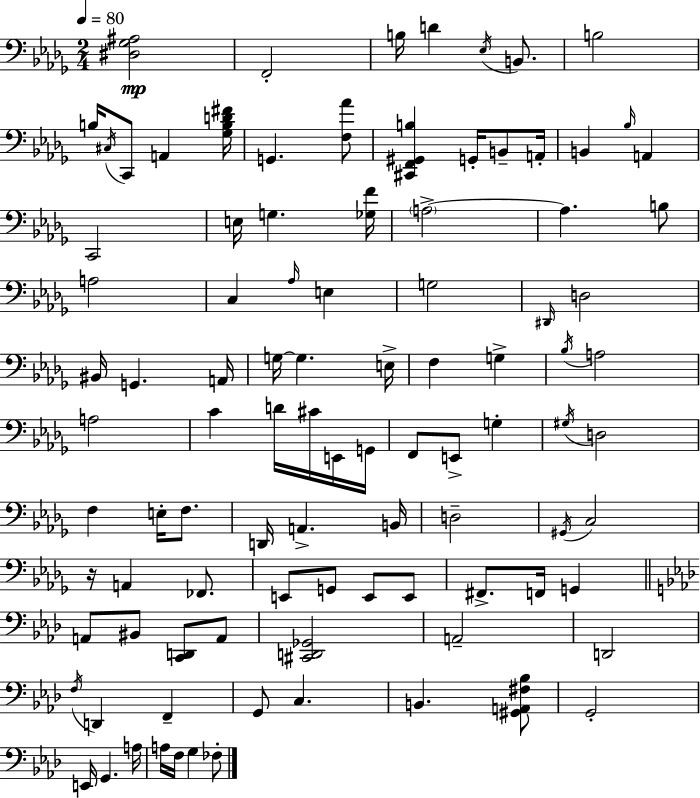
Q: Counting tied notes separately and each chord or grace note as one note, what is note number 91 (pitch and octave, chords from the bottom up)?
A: G2